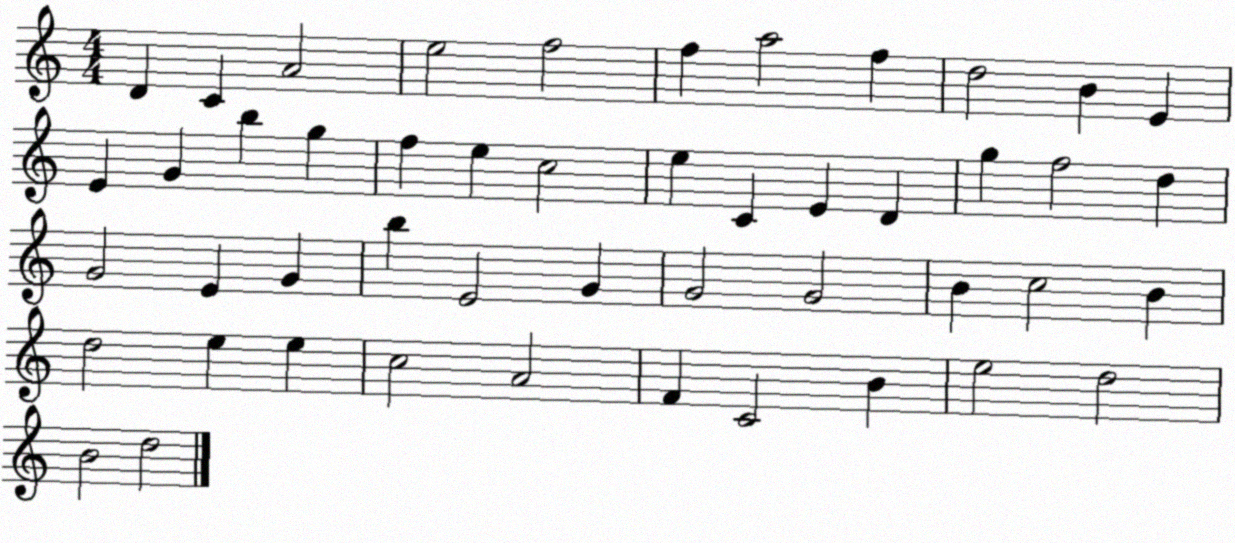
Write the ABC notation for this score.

X:1
T:
M:4/4
L:1/8
K:C
D2 C2 A4 | e4 f4 | f2 a4 f2 | d4 B2 E2 |
E2 G2 b2 g2 | f2 e2 c4 | e2 C2 E2 D2 | g2 f4 d2 |
G4 E2 G2 | b2 E4 G2 | G4 G4 | B2 c4 B2 |
d4 e2 e2 | c4 A4 | F2 C4 B2 | e4 d4 |
B4 d4 |]